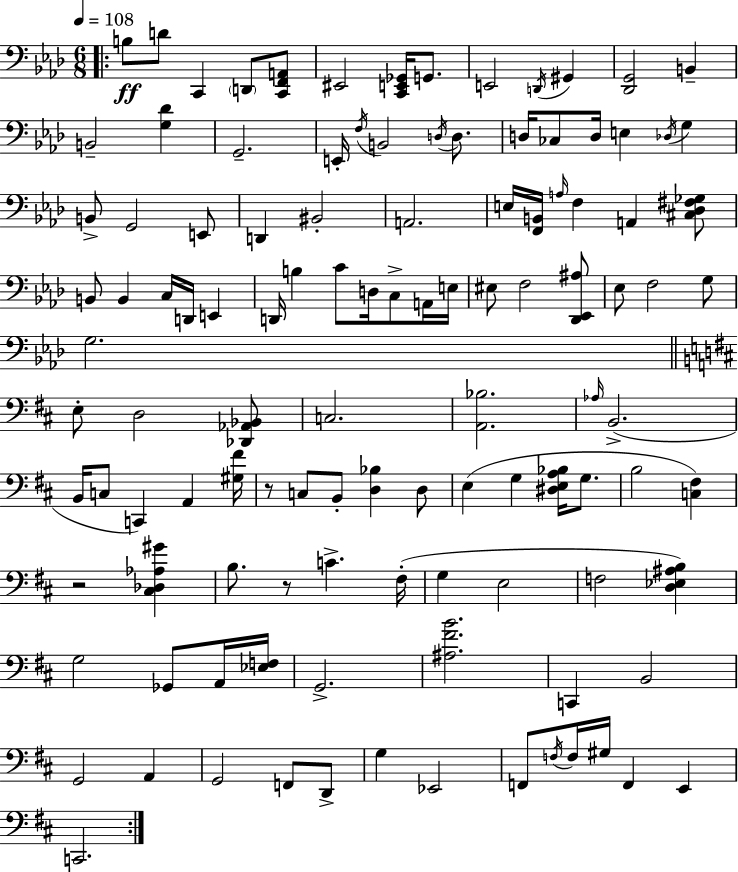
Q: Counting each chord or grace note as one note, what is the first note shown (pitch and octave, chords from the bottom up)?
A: B3